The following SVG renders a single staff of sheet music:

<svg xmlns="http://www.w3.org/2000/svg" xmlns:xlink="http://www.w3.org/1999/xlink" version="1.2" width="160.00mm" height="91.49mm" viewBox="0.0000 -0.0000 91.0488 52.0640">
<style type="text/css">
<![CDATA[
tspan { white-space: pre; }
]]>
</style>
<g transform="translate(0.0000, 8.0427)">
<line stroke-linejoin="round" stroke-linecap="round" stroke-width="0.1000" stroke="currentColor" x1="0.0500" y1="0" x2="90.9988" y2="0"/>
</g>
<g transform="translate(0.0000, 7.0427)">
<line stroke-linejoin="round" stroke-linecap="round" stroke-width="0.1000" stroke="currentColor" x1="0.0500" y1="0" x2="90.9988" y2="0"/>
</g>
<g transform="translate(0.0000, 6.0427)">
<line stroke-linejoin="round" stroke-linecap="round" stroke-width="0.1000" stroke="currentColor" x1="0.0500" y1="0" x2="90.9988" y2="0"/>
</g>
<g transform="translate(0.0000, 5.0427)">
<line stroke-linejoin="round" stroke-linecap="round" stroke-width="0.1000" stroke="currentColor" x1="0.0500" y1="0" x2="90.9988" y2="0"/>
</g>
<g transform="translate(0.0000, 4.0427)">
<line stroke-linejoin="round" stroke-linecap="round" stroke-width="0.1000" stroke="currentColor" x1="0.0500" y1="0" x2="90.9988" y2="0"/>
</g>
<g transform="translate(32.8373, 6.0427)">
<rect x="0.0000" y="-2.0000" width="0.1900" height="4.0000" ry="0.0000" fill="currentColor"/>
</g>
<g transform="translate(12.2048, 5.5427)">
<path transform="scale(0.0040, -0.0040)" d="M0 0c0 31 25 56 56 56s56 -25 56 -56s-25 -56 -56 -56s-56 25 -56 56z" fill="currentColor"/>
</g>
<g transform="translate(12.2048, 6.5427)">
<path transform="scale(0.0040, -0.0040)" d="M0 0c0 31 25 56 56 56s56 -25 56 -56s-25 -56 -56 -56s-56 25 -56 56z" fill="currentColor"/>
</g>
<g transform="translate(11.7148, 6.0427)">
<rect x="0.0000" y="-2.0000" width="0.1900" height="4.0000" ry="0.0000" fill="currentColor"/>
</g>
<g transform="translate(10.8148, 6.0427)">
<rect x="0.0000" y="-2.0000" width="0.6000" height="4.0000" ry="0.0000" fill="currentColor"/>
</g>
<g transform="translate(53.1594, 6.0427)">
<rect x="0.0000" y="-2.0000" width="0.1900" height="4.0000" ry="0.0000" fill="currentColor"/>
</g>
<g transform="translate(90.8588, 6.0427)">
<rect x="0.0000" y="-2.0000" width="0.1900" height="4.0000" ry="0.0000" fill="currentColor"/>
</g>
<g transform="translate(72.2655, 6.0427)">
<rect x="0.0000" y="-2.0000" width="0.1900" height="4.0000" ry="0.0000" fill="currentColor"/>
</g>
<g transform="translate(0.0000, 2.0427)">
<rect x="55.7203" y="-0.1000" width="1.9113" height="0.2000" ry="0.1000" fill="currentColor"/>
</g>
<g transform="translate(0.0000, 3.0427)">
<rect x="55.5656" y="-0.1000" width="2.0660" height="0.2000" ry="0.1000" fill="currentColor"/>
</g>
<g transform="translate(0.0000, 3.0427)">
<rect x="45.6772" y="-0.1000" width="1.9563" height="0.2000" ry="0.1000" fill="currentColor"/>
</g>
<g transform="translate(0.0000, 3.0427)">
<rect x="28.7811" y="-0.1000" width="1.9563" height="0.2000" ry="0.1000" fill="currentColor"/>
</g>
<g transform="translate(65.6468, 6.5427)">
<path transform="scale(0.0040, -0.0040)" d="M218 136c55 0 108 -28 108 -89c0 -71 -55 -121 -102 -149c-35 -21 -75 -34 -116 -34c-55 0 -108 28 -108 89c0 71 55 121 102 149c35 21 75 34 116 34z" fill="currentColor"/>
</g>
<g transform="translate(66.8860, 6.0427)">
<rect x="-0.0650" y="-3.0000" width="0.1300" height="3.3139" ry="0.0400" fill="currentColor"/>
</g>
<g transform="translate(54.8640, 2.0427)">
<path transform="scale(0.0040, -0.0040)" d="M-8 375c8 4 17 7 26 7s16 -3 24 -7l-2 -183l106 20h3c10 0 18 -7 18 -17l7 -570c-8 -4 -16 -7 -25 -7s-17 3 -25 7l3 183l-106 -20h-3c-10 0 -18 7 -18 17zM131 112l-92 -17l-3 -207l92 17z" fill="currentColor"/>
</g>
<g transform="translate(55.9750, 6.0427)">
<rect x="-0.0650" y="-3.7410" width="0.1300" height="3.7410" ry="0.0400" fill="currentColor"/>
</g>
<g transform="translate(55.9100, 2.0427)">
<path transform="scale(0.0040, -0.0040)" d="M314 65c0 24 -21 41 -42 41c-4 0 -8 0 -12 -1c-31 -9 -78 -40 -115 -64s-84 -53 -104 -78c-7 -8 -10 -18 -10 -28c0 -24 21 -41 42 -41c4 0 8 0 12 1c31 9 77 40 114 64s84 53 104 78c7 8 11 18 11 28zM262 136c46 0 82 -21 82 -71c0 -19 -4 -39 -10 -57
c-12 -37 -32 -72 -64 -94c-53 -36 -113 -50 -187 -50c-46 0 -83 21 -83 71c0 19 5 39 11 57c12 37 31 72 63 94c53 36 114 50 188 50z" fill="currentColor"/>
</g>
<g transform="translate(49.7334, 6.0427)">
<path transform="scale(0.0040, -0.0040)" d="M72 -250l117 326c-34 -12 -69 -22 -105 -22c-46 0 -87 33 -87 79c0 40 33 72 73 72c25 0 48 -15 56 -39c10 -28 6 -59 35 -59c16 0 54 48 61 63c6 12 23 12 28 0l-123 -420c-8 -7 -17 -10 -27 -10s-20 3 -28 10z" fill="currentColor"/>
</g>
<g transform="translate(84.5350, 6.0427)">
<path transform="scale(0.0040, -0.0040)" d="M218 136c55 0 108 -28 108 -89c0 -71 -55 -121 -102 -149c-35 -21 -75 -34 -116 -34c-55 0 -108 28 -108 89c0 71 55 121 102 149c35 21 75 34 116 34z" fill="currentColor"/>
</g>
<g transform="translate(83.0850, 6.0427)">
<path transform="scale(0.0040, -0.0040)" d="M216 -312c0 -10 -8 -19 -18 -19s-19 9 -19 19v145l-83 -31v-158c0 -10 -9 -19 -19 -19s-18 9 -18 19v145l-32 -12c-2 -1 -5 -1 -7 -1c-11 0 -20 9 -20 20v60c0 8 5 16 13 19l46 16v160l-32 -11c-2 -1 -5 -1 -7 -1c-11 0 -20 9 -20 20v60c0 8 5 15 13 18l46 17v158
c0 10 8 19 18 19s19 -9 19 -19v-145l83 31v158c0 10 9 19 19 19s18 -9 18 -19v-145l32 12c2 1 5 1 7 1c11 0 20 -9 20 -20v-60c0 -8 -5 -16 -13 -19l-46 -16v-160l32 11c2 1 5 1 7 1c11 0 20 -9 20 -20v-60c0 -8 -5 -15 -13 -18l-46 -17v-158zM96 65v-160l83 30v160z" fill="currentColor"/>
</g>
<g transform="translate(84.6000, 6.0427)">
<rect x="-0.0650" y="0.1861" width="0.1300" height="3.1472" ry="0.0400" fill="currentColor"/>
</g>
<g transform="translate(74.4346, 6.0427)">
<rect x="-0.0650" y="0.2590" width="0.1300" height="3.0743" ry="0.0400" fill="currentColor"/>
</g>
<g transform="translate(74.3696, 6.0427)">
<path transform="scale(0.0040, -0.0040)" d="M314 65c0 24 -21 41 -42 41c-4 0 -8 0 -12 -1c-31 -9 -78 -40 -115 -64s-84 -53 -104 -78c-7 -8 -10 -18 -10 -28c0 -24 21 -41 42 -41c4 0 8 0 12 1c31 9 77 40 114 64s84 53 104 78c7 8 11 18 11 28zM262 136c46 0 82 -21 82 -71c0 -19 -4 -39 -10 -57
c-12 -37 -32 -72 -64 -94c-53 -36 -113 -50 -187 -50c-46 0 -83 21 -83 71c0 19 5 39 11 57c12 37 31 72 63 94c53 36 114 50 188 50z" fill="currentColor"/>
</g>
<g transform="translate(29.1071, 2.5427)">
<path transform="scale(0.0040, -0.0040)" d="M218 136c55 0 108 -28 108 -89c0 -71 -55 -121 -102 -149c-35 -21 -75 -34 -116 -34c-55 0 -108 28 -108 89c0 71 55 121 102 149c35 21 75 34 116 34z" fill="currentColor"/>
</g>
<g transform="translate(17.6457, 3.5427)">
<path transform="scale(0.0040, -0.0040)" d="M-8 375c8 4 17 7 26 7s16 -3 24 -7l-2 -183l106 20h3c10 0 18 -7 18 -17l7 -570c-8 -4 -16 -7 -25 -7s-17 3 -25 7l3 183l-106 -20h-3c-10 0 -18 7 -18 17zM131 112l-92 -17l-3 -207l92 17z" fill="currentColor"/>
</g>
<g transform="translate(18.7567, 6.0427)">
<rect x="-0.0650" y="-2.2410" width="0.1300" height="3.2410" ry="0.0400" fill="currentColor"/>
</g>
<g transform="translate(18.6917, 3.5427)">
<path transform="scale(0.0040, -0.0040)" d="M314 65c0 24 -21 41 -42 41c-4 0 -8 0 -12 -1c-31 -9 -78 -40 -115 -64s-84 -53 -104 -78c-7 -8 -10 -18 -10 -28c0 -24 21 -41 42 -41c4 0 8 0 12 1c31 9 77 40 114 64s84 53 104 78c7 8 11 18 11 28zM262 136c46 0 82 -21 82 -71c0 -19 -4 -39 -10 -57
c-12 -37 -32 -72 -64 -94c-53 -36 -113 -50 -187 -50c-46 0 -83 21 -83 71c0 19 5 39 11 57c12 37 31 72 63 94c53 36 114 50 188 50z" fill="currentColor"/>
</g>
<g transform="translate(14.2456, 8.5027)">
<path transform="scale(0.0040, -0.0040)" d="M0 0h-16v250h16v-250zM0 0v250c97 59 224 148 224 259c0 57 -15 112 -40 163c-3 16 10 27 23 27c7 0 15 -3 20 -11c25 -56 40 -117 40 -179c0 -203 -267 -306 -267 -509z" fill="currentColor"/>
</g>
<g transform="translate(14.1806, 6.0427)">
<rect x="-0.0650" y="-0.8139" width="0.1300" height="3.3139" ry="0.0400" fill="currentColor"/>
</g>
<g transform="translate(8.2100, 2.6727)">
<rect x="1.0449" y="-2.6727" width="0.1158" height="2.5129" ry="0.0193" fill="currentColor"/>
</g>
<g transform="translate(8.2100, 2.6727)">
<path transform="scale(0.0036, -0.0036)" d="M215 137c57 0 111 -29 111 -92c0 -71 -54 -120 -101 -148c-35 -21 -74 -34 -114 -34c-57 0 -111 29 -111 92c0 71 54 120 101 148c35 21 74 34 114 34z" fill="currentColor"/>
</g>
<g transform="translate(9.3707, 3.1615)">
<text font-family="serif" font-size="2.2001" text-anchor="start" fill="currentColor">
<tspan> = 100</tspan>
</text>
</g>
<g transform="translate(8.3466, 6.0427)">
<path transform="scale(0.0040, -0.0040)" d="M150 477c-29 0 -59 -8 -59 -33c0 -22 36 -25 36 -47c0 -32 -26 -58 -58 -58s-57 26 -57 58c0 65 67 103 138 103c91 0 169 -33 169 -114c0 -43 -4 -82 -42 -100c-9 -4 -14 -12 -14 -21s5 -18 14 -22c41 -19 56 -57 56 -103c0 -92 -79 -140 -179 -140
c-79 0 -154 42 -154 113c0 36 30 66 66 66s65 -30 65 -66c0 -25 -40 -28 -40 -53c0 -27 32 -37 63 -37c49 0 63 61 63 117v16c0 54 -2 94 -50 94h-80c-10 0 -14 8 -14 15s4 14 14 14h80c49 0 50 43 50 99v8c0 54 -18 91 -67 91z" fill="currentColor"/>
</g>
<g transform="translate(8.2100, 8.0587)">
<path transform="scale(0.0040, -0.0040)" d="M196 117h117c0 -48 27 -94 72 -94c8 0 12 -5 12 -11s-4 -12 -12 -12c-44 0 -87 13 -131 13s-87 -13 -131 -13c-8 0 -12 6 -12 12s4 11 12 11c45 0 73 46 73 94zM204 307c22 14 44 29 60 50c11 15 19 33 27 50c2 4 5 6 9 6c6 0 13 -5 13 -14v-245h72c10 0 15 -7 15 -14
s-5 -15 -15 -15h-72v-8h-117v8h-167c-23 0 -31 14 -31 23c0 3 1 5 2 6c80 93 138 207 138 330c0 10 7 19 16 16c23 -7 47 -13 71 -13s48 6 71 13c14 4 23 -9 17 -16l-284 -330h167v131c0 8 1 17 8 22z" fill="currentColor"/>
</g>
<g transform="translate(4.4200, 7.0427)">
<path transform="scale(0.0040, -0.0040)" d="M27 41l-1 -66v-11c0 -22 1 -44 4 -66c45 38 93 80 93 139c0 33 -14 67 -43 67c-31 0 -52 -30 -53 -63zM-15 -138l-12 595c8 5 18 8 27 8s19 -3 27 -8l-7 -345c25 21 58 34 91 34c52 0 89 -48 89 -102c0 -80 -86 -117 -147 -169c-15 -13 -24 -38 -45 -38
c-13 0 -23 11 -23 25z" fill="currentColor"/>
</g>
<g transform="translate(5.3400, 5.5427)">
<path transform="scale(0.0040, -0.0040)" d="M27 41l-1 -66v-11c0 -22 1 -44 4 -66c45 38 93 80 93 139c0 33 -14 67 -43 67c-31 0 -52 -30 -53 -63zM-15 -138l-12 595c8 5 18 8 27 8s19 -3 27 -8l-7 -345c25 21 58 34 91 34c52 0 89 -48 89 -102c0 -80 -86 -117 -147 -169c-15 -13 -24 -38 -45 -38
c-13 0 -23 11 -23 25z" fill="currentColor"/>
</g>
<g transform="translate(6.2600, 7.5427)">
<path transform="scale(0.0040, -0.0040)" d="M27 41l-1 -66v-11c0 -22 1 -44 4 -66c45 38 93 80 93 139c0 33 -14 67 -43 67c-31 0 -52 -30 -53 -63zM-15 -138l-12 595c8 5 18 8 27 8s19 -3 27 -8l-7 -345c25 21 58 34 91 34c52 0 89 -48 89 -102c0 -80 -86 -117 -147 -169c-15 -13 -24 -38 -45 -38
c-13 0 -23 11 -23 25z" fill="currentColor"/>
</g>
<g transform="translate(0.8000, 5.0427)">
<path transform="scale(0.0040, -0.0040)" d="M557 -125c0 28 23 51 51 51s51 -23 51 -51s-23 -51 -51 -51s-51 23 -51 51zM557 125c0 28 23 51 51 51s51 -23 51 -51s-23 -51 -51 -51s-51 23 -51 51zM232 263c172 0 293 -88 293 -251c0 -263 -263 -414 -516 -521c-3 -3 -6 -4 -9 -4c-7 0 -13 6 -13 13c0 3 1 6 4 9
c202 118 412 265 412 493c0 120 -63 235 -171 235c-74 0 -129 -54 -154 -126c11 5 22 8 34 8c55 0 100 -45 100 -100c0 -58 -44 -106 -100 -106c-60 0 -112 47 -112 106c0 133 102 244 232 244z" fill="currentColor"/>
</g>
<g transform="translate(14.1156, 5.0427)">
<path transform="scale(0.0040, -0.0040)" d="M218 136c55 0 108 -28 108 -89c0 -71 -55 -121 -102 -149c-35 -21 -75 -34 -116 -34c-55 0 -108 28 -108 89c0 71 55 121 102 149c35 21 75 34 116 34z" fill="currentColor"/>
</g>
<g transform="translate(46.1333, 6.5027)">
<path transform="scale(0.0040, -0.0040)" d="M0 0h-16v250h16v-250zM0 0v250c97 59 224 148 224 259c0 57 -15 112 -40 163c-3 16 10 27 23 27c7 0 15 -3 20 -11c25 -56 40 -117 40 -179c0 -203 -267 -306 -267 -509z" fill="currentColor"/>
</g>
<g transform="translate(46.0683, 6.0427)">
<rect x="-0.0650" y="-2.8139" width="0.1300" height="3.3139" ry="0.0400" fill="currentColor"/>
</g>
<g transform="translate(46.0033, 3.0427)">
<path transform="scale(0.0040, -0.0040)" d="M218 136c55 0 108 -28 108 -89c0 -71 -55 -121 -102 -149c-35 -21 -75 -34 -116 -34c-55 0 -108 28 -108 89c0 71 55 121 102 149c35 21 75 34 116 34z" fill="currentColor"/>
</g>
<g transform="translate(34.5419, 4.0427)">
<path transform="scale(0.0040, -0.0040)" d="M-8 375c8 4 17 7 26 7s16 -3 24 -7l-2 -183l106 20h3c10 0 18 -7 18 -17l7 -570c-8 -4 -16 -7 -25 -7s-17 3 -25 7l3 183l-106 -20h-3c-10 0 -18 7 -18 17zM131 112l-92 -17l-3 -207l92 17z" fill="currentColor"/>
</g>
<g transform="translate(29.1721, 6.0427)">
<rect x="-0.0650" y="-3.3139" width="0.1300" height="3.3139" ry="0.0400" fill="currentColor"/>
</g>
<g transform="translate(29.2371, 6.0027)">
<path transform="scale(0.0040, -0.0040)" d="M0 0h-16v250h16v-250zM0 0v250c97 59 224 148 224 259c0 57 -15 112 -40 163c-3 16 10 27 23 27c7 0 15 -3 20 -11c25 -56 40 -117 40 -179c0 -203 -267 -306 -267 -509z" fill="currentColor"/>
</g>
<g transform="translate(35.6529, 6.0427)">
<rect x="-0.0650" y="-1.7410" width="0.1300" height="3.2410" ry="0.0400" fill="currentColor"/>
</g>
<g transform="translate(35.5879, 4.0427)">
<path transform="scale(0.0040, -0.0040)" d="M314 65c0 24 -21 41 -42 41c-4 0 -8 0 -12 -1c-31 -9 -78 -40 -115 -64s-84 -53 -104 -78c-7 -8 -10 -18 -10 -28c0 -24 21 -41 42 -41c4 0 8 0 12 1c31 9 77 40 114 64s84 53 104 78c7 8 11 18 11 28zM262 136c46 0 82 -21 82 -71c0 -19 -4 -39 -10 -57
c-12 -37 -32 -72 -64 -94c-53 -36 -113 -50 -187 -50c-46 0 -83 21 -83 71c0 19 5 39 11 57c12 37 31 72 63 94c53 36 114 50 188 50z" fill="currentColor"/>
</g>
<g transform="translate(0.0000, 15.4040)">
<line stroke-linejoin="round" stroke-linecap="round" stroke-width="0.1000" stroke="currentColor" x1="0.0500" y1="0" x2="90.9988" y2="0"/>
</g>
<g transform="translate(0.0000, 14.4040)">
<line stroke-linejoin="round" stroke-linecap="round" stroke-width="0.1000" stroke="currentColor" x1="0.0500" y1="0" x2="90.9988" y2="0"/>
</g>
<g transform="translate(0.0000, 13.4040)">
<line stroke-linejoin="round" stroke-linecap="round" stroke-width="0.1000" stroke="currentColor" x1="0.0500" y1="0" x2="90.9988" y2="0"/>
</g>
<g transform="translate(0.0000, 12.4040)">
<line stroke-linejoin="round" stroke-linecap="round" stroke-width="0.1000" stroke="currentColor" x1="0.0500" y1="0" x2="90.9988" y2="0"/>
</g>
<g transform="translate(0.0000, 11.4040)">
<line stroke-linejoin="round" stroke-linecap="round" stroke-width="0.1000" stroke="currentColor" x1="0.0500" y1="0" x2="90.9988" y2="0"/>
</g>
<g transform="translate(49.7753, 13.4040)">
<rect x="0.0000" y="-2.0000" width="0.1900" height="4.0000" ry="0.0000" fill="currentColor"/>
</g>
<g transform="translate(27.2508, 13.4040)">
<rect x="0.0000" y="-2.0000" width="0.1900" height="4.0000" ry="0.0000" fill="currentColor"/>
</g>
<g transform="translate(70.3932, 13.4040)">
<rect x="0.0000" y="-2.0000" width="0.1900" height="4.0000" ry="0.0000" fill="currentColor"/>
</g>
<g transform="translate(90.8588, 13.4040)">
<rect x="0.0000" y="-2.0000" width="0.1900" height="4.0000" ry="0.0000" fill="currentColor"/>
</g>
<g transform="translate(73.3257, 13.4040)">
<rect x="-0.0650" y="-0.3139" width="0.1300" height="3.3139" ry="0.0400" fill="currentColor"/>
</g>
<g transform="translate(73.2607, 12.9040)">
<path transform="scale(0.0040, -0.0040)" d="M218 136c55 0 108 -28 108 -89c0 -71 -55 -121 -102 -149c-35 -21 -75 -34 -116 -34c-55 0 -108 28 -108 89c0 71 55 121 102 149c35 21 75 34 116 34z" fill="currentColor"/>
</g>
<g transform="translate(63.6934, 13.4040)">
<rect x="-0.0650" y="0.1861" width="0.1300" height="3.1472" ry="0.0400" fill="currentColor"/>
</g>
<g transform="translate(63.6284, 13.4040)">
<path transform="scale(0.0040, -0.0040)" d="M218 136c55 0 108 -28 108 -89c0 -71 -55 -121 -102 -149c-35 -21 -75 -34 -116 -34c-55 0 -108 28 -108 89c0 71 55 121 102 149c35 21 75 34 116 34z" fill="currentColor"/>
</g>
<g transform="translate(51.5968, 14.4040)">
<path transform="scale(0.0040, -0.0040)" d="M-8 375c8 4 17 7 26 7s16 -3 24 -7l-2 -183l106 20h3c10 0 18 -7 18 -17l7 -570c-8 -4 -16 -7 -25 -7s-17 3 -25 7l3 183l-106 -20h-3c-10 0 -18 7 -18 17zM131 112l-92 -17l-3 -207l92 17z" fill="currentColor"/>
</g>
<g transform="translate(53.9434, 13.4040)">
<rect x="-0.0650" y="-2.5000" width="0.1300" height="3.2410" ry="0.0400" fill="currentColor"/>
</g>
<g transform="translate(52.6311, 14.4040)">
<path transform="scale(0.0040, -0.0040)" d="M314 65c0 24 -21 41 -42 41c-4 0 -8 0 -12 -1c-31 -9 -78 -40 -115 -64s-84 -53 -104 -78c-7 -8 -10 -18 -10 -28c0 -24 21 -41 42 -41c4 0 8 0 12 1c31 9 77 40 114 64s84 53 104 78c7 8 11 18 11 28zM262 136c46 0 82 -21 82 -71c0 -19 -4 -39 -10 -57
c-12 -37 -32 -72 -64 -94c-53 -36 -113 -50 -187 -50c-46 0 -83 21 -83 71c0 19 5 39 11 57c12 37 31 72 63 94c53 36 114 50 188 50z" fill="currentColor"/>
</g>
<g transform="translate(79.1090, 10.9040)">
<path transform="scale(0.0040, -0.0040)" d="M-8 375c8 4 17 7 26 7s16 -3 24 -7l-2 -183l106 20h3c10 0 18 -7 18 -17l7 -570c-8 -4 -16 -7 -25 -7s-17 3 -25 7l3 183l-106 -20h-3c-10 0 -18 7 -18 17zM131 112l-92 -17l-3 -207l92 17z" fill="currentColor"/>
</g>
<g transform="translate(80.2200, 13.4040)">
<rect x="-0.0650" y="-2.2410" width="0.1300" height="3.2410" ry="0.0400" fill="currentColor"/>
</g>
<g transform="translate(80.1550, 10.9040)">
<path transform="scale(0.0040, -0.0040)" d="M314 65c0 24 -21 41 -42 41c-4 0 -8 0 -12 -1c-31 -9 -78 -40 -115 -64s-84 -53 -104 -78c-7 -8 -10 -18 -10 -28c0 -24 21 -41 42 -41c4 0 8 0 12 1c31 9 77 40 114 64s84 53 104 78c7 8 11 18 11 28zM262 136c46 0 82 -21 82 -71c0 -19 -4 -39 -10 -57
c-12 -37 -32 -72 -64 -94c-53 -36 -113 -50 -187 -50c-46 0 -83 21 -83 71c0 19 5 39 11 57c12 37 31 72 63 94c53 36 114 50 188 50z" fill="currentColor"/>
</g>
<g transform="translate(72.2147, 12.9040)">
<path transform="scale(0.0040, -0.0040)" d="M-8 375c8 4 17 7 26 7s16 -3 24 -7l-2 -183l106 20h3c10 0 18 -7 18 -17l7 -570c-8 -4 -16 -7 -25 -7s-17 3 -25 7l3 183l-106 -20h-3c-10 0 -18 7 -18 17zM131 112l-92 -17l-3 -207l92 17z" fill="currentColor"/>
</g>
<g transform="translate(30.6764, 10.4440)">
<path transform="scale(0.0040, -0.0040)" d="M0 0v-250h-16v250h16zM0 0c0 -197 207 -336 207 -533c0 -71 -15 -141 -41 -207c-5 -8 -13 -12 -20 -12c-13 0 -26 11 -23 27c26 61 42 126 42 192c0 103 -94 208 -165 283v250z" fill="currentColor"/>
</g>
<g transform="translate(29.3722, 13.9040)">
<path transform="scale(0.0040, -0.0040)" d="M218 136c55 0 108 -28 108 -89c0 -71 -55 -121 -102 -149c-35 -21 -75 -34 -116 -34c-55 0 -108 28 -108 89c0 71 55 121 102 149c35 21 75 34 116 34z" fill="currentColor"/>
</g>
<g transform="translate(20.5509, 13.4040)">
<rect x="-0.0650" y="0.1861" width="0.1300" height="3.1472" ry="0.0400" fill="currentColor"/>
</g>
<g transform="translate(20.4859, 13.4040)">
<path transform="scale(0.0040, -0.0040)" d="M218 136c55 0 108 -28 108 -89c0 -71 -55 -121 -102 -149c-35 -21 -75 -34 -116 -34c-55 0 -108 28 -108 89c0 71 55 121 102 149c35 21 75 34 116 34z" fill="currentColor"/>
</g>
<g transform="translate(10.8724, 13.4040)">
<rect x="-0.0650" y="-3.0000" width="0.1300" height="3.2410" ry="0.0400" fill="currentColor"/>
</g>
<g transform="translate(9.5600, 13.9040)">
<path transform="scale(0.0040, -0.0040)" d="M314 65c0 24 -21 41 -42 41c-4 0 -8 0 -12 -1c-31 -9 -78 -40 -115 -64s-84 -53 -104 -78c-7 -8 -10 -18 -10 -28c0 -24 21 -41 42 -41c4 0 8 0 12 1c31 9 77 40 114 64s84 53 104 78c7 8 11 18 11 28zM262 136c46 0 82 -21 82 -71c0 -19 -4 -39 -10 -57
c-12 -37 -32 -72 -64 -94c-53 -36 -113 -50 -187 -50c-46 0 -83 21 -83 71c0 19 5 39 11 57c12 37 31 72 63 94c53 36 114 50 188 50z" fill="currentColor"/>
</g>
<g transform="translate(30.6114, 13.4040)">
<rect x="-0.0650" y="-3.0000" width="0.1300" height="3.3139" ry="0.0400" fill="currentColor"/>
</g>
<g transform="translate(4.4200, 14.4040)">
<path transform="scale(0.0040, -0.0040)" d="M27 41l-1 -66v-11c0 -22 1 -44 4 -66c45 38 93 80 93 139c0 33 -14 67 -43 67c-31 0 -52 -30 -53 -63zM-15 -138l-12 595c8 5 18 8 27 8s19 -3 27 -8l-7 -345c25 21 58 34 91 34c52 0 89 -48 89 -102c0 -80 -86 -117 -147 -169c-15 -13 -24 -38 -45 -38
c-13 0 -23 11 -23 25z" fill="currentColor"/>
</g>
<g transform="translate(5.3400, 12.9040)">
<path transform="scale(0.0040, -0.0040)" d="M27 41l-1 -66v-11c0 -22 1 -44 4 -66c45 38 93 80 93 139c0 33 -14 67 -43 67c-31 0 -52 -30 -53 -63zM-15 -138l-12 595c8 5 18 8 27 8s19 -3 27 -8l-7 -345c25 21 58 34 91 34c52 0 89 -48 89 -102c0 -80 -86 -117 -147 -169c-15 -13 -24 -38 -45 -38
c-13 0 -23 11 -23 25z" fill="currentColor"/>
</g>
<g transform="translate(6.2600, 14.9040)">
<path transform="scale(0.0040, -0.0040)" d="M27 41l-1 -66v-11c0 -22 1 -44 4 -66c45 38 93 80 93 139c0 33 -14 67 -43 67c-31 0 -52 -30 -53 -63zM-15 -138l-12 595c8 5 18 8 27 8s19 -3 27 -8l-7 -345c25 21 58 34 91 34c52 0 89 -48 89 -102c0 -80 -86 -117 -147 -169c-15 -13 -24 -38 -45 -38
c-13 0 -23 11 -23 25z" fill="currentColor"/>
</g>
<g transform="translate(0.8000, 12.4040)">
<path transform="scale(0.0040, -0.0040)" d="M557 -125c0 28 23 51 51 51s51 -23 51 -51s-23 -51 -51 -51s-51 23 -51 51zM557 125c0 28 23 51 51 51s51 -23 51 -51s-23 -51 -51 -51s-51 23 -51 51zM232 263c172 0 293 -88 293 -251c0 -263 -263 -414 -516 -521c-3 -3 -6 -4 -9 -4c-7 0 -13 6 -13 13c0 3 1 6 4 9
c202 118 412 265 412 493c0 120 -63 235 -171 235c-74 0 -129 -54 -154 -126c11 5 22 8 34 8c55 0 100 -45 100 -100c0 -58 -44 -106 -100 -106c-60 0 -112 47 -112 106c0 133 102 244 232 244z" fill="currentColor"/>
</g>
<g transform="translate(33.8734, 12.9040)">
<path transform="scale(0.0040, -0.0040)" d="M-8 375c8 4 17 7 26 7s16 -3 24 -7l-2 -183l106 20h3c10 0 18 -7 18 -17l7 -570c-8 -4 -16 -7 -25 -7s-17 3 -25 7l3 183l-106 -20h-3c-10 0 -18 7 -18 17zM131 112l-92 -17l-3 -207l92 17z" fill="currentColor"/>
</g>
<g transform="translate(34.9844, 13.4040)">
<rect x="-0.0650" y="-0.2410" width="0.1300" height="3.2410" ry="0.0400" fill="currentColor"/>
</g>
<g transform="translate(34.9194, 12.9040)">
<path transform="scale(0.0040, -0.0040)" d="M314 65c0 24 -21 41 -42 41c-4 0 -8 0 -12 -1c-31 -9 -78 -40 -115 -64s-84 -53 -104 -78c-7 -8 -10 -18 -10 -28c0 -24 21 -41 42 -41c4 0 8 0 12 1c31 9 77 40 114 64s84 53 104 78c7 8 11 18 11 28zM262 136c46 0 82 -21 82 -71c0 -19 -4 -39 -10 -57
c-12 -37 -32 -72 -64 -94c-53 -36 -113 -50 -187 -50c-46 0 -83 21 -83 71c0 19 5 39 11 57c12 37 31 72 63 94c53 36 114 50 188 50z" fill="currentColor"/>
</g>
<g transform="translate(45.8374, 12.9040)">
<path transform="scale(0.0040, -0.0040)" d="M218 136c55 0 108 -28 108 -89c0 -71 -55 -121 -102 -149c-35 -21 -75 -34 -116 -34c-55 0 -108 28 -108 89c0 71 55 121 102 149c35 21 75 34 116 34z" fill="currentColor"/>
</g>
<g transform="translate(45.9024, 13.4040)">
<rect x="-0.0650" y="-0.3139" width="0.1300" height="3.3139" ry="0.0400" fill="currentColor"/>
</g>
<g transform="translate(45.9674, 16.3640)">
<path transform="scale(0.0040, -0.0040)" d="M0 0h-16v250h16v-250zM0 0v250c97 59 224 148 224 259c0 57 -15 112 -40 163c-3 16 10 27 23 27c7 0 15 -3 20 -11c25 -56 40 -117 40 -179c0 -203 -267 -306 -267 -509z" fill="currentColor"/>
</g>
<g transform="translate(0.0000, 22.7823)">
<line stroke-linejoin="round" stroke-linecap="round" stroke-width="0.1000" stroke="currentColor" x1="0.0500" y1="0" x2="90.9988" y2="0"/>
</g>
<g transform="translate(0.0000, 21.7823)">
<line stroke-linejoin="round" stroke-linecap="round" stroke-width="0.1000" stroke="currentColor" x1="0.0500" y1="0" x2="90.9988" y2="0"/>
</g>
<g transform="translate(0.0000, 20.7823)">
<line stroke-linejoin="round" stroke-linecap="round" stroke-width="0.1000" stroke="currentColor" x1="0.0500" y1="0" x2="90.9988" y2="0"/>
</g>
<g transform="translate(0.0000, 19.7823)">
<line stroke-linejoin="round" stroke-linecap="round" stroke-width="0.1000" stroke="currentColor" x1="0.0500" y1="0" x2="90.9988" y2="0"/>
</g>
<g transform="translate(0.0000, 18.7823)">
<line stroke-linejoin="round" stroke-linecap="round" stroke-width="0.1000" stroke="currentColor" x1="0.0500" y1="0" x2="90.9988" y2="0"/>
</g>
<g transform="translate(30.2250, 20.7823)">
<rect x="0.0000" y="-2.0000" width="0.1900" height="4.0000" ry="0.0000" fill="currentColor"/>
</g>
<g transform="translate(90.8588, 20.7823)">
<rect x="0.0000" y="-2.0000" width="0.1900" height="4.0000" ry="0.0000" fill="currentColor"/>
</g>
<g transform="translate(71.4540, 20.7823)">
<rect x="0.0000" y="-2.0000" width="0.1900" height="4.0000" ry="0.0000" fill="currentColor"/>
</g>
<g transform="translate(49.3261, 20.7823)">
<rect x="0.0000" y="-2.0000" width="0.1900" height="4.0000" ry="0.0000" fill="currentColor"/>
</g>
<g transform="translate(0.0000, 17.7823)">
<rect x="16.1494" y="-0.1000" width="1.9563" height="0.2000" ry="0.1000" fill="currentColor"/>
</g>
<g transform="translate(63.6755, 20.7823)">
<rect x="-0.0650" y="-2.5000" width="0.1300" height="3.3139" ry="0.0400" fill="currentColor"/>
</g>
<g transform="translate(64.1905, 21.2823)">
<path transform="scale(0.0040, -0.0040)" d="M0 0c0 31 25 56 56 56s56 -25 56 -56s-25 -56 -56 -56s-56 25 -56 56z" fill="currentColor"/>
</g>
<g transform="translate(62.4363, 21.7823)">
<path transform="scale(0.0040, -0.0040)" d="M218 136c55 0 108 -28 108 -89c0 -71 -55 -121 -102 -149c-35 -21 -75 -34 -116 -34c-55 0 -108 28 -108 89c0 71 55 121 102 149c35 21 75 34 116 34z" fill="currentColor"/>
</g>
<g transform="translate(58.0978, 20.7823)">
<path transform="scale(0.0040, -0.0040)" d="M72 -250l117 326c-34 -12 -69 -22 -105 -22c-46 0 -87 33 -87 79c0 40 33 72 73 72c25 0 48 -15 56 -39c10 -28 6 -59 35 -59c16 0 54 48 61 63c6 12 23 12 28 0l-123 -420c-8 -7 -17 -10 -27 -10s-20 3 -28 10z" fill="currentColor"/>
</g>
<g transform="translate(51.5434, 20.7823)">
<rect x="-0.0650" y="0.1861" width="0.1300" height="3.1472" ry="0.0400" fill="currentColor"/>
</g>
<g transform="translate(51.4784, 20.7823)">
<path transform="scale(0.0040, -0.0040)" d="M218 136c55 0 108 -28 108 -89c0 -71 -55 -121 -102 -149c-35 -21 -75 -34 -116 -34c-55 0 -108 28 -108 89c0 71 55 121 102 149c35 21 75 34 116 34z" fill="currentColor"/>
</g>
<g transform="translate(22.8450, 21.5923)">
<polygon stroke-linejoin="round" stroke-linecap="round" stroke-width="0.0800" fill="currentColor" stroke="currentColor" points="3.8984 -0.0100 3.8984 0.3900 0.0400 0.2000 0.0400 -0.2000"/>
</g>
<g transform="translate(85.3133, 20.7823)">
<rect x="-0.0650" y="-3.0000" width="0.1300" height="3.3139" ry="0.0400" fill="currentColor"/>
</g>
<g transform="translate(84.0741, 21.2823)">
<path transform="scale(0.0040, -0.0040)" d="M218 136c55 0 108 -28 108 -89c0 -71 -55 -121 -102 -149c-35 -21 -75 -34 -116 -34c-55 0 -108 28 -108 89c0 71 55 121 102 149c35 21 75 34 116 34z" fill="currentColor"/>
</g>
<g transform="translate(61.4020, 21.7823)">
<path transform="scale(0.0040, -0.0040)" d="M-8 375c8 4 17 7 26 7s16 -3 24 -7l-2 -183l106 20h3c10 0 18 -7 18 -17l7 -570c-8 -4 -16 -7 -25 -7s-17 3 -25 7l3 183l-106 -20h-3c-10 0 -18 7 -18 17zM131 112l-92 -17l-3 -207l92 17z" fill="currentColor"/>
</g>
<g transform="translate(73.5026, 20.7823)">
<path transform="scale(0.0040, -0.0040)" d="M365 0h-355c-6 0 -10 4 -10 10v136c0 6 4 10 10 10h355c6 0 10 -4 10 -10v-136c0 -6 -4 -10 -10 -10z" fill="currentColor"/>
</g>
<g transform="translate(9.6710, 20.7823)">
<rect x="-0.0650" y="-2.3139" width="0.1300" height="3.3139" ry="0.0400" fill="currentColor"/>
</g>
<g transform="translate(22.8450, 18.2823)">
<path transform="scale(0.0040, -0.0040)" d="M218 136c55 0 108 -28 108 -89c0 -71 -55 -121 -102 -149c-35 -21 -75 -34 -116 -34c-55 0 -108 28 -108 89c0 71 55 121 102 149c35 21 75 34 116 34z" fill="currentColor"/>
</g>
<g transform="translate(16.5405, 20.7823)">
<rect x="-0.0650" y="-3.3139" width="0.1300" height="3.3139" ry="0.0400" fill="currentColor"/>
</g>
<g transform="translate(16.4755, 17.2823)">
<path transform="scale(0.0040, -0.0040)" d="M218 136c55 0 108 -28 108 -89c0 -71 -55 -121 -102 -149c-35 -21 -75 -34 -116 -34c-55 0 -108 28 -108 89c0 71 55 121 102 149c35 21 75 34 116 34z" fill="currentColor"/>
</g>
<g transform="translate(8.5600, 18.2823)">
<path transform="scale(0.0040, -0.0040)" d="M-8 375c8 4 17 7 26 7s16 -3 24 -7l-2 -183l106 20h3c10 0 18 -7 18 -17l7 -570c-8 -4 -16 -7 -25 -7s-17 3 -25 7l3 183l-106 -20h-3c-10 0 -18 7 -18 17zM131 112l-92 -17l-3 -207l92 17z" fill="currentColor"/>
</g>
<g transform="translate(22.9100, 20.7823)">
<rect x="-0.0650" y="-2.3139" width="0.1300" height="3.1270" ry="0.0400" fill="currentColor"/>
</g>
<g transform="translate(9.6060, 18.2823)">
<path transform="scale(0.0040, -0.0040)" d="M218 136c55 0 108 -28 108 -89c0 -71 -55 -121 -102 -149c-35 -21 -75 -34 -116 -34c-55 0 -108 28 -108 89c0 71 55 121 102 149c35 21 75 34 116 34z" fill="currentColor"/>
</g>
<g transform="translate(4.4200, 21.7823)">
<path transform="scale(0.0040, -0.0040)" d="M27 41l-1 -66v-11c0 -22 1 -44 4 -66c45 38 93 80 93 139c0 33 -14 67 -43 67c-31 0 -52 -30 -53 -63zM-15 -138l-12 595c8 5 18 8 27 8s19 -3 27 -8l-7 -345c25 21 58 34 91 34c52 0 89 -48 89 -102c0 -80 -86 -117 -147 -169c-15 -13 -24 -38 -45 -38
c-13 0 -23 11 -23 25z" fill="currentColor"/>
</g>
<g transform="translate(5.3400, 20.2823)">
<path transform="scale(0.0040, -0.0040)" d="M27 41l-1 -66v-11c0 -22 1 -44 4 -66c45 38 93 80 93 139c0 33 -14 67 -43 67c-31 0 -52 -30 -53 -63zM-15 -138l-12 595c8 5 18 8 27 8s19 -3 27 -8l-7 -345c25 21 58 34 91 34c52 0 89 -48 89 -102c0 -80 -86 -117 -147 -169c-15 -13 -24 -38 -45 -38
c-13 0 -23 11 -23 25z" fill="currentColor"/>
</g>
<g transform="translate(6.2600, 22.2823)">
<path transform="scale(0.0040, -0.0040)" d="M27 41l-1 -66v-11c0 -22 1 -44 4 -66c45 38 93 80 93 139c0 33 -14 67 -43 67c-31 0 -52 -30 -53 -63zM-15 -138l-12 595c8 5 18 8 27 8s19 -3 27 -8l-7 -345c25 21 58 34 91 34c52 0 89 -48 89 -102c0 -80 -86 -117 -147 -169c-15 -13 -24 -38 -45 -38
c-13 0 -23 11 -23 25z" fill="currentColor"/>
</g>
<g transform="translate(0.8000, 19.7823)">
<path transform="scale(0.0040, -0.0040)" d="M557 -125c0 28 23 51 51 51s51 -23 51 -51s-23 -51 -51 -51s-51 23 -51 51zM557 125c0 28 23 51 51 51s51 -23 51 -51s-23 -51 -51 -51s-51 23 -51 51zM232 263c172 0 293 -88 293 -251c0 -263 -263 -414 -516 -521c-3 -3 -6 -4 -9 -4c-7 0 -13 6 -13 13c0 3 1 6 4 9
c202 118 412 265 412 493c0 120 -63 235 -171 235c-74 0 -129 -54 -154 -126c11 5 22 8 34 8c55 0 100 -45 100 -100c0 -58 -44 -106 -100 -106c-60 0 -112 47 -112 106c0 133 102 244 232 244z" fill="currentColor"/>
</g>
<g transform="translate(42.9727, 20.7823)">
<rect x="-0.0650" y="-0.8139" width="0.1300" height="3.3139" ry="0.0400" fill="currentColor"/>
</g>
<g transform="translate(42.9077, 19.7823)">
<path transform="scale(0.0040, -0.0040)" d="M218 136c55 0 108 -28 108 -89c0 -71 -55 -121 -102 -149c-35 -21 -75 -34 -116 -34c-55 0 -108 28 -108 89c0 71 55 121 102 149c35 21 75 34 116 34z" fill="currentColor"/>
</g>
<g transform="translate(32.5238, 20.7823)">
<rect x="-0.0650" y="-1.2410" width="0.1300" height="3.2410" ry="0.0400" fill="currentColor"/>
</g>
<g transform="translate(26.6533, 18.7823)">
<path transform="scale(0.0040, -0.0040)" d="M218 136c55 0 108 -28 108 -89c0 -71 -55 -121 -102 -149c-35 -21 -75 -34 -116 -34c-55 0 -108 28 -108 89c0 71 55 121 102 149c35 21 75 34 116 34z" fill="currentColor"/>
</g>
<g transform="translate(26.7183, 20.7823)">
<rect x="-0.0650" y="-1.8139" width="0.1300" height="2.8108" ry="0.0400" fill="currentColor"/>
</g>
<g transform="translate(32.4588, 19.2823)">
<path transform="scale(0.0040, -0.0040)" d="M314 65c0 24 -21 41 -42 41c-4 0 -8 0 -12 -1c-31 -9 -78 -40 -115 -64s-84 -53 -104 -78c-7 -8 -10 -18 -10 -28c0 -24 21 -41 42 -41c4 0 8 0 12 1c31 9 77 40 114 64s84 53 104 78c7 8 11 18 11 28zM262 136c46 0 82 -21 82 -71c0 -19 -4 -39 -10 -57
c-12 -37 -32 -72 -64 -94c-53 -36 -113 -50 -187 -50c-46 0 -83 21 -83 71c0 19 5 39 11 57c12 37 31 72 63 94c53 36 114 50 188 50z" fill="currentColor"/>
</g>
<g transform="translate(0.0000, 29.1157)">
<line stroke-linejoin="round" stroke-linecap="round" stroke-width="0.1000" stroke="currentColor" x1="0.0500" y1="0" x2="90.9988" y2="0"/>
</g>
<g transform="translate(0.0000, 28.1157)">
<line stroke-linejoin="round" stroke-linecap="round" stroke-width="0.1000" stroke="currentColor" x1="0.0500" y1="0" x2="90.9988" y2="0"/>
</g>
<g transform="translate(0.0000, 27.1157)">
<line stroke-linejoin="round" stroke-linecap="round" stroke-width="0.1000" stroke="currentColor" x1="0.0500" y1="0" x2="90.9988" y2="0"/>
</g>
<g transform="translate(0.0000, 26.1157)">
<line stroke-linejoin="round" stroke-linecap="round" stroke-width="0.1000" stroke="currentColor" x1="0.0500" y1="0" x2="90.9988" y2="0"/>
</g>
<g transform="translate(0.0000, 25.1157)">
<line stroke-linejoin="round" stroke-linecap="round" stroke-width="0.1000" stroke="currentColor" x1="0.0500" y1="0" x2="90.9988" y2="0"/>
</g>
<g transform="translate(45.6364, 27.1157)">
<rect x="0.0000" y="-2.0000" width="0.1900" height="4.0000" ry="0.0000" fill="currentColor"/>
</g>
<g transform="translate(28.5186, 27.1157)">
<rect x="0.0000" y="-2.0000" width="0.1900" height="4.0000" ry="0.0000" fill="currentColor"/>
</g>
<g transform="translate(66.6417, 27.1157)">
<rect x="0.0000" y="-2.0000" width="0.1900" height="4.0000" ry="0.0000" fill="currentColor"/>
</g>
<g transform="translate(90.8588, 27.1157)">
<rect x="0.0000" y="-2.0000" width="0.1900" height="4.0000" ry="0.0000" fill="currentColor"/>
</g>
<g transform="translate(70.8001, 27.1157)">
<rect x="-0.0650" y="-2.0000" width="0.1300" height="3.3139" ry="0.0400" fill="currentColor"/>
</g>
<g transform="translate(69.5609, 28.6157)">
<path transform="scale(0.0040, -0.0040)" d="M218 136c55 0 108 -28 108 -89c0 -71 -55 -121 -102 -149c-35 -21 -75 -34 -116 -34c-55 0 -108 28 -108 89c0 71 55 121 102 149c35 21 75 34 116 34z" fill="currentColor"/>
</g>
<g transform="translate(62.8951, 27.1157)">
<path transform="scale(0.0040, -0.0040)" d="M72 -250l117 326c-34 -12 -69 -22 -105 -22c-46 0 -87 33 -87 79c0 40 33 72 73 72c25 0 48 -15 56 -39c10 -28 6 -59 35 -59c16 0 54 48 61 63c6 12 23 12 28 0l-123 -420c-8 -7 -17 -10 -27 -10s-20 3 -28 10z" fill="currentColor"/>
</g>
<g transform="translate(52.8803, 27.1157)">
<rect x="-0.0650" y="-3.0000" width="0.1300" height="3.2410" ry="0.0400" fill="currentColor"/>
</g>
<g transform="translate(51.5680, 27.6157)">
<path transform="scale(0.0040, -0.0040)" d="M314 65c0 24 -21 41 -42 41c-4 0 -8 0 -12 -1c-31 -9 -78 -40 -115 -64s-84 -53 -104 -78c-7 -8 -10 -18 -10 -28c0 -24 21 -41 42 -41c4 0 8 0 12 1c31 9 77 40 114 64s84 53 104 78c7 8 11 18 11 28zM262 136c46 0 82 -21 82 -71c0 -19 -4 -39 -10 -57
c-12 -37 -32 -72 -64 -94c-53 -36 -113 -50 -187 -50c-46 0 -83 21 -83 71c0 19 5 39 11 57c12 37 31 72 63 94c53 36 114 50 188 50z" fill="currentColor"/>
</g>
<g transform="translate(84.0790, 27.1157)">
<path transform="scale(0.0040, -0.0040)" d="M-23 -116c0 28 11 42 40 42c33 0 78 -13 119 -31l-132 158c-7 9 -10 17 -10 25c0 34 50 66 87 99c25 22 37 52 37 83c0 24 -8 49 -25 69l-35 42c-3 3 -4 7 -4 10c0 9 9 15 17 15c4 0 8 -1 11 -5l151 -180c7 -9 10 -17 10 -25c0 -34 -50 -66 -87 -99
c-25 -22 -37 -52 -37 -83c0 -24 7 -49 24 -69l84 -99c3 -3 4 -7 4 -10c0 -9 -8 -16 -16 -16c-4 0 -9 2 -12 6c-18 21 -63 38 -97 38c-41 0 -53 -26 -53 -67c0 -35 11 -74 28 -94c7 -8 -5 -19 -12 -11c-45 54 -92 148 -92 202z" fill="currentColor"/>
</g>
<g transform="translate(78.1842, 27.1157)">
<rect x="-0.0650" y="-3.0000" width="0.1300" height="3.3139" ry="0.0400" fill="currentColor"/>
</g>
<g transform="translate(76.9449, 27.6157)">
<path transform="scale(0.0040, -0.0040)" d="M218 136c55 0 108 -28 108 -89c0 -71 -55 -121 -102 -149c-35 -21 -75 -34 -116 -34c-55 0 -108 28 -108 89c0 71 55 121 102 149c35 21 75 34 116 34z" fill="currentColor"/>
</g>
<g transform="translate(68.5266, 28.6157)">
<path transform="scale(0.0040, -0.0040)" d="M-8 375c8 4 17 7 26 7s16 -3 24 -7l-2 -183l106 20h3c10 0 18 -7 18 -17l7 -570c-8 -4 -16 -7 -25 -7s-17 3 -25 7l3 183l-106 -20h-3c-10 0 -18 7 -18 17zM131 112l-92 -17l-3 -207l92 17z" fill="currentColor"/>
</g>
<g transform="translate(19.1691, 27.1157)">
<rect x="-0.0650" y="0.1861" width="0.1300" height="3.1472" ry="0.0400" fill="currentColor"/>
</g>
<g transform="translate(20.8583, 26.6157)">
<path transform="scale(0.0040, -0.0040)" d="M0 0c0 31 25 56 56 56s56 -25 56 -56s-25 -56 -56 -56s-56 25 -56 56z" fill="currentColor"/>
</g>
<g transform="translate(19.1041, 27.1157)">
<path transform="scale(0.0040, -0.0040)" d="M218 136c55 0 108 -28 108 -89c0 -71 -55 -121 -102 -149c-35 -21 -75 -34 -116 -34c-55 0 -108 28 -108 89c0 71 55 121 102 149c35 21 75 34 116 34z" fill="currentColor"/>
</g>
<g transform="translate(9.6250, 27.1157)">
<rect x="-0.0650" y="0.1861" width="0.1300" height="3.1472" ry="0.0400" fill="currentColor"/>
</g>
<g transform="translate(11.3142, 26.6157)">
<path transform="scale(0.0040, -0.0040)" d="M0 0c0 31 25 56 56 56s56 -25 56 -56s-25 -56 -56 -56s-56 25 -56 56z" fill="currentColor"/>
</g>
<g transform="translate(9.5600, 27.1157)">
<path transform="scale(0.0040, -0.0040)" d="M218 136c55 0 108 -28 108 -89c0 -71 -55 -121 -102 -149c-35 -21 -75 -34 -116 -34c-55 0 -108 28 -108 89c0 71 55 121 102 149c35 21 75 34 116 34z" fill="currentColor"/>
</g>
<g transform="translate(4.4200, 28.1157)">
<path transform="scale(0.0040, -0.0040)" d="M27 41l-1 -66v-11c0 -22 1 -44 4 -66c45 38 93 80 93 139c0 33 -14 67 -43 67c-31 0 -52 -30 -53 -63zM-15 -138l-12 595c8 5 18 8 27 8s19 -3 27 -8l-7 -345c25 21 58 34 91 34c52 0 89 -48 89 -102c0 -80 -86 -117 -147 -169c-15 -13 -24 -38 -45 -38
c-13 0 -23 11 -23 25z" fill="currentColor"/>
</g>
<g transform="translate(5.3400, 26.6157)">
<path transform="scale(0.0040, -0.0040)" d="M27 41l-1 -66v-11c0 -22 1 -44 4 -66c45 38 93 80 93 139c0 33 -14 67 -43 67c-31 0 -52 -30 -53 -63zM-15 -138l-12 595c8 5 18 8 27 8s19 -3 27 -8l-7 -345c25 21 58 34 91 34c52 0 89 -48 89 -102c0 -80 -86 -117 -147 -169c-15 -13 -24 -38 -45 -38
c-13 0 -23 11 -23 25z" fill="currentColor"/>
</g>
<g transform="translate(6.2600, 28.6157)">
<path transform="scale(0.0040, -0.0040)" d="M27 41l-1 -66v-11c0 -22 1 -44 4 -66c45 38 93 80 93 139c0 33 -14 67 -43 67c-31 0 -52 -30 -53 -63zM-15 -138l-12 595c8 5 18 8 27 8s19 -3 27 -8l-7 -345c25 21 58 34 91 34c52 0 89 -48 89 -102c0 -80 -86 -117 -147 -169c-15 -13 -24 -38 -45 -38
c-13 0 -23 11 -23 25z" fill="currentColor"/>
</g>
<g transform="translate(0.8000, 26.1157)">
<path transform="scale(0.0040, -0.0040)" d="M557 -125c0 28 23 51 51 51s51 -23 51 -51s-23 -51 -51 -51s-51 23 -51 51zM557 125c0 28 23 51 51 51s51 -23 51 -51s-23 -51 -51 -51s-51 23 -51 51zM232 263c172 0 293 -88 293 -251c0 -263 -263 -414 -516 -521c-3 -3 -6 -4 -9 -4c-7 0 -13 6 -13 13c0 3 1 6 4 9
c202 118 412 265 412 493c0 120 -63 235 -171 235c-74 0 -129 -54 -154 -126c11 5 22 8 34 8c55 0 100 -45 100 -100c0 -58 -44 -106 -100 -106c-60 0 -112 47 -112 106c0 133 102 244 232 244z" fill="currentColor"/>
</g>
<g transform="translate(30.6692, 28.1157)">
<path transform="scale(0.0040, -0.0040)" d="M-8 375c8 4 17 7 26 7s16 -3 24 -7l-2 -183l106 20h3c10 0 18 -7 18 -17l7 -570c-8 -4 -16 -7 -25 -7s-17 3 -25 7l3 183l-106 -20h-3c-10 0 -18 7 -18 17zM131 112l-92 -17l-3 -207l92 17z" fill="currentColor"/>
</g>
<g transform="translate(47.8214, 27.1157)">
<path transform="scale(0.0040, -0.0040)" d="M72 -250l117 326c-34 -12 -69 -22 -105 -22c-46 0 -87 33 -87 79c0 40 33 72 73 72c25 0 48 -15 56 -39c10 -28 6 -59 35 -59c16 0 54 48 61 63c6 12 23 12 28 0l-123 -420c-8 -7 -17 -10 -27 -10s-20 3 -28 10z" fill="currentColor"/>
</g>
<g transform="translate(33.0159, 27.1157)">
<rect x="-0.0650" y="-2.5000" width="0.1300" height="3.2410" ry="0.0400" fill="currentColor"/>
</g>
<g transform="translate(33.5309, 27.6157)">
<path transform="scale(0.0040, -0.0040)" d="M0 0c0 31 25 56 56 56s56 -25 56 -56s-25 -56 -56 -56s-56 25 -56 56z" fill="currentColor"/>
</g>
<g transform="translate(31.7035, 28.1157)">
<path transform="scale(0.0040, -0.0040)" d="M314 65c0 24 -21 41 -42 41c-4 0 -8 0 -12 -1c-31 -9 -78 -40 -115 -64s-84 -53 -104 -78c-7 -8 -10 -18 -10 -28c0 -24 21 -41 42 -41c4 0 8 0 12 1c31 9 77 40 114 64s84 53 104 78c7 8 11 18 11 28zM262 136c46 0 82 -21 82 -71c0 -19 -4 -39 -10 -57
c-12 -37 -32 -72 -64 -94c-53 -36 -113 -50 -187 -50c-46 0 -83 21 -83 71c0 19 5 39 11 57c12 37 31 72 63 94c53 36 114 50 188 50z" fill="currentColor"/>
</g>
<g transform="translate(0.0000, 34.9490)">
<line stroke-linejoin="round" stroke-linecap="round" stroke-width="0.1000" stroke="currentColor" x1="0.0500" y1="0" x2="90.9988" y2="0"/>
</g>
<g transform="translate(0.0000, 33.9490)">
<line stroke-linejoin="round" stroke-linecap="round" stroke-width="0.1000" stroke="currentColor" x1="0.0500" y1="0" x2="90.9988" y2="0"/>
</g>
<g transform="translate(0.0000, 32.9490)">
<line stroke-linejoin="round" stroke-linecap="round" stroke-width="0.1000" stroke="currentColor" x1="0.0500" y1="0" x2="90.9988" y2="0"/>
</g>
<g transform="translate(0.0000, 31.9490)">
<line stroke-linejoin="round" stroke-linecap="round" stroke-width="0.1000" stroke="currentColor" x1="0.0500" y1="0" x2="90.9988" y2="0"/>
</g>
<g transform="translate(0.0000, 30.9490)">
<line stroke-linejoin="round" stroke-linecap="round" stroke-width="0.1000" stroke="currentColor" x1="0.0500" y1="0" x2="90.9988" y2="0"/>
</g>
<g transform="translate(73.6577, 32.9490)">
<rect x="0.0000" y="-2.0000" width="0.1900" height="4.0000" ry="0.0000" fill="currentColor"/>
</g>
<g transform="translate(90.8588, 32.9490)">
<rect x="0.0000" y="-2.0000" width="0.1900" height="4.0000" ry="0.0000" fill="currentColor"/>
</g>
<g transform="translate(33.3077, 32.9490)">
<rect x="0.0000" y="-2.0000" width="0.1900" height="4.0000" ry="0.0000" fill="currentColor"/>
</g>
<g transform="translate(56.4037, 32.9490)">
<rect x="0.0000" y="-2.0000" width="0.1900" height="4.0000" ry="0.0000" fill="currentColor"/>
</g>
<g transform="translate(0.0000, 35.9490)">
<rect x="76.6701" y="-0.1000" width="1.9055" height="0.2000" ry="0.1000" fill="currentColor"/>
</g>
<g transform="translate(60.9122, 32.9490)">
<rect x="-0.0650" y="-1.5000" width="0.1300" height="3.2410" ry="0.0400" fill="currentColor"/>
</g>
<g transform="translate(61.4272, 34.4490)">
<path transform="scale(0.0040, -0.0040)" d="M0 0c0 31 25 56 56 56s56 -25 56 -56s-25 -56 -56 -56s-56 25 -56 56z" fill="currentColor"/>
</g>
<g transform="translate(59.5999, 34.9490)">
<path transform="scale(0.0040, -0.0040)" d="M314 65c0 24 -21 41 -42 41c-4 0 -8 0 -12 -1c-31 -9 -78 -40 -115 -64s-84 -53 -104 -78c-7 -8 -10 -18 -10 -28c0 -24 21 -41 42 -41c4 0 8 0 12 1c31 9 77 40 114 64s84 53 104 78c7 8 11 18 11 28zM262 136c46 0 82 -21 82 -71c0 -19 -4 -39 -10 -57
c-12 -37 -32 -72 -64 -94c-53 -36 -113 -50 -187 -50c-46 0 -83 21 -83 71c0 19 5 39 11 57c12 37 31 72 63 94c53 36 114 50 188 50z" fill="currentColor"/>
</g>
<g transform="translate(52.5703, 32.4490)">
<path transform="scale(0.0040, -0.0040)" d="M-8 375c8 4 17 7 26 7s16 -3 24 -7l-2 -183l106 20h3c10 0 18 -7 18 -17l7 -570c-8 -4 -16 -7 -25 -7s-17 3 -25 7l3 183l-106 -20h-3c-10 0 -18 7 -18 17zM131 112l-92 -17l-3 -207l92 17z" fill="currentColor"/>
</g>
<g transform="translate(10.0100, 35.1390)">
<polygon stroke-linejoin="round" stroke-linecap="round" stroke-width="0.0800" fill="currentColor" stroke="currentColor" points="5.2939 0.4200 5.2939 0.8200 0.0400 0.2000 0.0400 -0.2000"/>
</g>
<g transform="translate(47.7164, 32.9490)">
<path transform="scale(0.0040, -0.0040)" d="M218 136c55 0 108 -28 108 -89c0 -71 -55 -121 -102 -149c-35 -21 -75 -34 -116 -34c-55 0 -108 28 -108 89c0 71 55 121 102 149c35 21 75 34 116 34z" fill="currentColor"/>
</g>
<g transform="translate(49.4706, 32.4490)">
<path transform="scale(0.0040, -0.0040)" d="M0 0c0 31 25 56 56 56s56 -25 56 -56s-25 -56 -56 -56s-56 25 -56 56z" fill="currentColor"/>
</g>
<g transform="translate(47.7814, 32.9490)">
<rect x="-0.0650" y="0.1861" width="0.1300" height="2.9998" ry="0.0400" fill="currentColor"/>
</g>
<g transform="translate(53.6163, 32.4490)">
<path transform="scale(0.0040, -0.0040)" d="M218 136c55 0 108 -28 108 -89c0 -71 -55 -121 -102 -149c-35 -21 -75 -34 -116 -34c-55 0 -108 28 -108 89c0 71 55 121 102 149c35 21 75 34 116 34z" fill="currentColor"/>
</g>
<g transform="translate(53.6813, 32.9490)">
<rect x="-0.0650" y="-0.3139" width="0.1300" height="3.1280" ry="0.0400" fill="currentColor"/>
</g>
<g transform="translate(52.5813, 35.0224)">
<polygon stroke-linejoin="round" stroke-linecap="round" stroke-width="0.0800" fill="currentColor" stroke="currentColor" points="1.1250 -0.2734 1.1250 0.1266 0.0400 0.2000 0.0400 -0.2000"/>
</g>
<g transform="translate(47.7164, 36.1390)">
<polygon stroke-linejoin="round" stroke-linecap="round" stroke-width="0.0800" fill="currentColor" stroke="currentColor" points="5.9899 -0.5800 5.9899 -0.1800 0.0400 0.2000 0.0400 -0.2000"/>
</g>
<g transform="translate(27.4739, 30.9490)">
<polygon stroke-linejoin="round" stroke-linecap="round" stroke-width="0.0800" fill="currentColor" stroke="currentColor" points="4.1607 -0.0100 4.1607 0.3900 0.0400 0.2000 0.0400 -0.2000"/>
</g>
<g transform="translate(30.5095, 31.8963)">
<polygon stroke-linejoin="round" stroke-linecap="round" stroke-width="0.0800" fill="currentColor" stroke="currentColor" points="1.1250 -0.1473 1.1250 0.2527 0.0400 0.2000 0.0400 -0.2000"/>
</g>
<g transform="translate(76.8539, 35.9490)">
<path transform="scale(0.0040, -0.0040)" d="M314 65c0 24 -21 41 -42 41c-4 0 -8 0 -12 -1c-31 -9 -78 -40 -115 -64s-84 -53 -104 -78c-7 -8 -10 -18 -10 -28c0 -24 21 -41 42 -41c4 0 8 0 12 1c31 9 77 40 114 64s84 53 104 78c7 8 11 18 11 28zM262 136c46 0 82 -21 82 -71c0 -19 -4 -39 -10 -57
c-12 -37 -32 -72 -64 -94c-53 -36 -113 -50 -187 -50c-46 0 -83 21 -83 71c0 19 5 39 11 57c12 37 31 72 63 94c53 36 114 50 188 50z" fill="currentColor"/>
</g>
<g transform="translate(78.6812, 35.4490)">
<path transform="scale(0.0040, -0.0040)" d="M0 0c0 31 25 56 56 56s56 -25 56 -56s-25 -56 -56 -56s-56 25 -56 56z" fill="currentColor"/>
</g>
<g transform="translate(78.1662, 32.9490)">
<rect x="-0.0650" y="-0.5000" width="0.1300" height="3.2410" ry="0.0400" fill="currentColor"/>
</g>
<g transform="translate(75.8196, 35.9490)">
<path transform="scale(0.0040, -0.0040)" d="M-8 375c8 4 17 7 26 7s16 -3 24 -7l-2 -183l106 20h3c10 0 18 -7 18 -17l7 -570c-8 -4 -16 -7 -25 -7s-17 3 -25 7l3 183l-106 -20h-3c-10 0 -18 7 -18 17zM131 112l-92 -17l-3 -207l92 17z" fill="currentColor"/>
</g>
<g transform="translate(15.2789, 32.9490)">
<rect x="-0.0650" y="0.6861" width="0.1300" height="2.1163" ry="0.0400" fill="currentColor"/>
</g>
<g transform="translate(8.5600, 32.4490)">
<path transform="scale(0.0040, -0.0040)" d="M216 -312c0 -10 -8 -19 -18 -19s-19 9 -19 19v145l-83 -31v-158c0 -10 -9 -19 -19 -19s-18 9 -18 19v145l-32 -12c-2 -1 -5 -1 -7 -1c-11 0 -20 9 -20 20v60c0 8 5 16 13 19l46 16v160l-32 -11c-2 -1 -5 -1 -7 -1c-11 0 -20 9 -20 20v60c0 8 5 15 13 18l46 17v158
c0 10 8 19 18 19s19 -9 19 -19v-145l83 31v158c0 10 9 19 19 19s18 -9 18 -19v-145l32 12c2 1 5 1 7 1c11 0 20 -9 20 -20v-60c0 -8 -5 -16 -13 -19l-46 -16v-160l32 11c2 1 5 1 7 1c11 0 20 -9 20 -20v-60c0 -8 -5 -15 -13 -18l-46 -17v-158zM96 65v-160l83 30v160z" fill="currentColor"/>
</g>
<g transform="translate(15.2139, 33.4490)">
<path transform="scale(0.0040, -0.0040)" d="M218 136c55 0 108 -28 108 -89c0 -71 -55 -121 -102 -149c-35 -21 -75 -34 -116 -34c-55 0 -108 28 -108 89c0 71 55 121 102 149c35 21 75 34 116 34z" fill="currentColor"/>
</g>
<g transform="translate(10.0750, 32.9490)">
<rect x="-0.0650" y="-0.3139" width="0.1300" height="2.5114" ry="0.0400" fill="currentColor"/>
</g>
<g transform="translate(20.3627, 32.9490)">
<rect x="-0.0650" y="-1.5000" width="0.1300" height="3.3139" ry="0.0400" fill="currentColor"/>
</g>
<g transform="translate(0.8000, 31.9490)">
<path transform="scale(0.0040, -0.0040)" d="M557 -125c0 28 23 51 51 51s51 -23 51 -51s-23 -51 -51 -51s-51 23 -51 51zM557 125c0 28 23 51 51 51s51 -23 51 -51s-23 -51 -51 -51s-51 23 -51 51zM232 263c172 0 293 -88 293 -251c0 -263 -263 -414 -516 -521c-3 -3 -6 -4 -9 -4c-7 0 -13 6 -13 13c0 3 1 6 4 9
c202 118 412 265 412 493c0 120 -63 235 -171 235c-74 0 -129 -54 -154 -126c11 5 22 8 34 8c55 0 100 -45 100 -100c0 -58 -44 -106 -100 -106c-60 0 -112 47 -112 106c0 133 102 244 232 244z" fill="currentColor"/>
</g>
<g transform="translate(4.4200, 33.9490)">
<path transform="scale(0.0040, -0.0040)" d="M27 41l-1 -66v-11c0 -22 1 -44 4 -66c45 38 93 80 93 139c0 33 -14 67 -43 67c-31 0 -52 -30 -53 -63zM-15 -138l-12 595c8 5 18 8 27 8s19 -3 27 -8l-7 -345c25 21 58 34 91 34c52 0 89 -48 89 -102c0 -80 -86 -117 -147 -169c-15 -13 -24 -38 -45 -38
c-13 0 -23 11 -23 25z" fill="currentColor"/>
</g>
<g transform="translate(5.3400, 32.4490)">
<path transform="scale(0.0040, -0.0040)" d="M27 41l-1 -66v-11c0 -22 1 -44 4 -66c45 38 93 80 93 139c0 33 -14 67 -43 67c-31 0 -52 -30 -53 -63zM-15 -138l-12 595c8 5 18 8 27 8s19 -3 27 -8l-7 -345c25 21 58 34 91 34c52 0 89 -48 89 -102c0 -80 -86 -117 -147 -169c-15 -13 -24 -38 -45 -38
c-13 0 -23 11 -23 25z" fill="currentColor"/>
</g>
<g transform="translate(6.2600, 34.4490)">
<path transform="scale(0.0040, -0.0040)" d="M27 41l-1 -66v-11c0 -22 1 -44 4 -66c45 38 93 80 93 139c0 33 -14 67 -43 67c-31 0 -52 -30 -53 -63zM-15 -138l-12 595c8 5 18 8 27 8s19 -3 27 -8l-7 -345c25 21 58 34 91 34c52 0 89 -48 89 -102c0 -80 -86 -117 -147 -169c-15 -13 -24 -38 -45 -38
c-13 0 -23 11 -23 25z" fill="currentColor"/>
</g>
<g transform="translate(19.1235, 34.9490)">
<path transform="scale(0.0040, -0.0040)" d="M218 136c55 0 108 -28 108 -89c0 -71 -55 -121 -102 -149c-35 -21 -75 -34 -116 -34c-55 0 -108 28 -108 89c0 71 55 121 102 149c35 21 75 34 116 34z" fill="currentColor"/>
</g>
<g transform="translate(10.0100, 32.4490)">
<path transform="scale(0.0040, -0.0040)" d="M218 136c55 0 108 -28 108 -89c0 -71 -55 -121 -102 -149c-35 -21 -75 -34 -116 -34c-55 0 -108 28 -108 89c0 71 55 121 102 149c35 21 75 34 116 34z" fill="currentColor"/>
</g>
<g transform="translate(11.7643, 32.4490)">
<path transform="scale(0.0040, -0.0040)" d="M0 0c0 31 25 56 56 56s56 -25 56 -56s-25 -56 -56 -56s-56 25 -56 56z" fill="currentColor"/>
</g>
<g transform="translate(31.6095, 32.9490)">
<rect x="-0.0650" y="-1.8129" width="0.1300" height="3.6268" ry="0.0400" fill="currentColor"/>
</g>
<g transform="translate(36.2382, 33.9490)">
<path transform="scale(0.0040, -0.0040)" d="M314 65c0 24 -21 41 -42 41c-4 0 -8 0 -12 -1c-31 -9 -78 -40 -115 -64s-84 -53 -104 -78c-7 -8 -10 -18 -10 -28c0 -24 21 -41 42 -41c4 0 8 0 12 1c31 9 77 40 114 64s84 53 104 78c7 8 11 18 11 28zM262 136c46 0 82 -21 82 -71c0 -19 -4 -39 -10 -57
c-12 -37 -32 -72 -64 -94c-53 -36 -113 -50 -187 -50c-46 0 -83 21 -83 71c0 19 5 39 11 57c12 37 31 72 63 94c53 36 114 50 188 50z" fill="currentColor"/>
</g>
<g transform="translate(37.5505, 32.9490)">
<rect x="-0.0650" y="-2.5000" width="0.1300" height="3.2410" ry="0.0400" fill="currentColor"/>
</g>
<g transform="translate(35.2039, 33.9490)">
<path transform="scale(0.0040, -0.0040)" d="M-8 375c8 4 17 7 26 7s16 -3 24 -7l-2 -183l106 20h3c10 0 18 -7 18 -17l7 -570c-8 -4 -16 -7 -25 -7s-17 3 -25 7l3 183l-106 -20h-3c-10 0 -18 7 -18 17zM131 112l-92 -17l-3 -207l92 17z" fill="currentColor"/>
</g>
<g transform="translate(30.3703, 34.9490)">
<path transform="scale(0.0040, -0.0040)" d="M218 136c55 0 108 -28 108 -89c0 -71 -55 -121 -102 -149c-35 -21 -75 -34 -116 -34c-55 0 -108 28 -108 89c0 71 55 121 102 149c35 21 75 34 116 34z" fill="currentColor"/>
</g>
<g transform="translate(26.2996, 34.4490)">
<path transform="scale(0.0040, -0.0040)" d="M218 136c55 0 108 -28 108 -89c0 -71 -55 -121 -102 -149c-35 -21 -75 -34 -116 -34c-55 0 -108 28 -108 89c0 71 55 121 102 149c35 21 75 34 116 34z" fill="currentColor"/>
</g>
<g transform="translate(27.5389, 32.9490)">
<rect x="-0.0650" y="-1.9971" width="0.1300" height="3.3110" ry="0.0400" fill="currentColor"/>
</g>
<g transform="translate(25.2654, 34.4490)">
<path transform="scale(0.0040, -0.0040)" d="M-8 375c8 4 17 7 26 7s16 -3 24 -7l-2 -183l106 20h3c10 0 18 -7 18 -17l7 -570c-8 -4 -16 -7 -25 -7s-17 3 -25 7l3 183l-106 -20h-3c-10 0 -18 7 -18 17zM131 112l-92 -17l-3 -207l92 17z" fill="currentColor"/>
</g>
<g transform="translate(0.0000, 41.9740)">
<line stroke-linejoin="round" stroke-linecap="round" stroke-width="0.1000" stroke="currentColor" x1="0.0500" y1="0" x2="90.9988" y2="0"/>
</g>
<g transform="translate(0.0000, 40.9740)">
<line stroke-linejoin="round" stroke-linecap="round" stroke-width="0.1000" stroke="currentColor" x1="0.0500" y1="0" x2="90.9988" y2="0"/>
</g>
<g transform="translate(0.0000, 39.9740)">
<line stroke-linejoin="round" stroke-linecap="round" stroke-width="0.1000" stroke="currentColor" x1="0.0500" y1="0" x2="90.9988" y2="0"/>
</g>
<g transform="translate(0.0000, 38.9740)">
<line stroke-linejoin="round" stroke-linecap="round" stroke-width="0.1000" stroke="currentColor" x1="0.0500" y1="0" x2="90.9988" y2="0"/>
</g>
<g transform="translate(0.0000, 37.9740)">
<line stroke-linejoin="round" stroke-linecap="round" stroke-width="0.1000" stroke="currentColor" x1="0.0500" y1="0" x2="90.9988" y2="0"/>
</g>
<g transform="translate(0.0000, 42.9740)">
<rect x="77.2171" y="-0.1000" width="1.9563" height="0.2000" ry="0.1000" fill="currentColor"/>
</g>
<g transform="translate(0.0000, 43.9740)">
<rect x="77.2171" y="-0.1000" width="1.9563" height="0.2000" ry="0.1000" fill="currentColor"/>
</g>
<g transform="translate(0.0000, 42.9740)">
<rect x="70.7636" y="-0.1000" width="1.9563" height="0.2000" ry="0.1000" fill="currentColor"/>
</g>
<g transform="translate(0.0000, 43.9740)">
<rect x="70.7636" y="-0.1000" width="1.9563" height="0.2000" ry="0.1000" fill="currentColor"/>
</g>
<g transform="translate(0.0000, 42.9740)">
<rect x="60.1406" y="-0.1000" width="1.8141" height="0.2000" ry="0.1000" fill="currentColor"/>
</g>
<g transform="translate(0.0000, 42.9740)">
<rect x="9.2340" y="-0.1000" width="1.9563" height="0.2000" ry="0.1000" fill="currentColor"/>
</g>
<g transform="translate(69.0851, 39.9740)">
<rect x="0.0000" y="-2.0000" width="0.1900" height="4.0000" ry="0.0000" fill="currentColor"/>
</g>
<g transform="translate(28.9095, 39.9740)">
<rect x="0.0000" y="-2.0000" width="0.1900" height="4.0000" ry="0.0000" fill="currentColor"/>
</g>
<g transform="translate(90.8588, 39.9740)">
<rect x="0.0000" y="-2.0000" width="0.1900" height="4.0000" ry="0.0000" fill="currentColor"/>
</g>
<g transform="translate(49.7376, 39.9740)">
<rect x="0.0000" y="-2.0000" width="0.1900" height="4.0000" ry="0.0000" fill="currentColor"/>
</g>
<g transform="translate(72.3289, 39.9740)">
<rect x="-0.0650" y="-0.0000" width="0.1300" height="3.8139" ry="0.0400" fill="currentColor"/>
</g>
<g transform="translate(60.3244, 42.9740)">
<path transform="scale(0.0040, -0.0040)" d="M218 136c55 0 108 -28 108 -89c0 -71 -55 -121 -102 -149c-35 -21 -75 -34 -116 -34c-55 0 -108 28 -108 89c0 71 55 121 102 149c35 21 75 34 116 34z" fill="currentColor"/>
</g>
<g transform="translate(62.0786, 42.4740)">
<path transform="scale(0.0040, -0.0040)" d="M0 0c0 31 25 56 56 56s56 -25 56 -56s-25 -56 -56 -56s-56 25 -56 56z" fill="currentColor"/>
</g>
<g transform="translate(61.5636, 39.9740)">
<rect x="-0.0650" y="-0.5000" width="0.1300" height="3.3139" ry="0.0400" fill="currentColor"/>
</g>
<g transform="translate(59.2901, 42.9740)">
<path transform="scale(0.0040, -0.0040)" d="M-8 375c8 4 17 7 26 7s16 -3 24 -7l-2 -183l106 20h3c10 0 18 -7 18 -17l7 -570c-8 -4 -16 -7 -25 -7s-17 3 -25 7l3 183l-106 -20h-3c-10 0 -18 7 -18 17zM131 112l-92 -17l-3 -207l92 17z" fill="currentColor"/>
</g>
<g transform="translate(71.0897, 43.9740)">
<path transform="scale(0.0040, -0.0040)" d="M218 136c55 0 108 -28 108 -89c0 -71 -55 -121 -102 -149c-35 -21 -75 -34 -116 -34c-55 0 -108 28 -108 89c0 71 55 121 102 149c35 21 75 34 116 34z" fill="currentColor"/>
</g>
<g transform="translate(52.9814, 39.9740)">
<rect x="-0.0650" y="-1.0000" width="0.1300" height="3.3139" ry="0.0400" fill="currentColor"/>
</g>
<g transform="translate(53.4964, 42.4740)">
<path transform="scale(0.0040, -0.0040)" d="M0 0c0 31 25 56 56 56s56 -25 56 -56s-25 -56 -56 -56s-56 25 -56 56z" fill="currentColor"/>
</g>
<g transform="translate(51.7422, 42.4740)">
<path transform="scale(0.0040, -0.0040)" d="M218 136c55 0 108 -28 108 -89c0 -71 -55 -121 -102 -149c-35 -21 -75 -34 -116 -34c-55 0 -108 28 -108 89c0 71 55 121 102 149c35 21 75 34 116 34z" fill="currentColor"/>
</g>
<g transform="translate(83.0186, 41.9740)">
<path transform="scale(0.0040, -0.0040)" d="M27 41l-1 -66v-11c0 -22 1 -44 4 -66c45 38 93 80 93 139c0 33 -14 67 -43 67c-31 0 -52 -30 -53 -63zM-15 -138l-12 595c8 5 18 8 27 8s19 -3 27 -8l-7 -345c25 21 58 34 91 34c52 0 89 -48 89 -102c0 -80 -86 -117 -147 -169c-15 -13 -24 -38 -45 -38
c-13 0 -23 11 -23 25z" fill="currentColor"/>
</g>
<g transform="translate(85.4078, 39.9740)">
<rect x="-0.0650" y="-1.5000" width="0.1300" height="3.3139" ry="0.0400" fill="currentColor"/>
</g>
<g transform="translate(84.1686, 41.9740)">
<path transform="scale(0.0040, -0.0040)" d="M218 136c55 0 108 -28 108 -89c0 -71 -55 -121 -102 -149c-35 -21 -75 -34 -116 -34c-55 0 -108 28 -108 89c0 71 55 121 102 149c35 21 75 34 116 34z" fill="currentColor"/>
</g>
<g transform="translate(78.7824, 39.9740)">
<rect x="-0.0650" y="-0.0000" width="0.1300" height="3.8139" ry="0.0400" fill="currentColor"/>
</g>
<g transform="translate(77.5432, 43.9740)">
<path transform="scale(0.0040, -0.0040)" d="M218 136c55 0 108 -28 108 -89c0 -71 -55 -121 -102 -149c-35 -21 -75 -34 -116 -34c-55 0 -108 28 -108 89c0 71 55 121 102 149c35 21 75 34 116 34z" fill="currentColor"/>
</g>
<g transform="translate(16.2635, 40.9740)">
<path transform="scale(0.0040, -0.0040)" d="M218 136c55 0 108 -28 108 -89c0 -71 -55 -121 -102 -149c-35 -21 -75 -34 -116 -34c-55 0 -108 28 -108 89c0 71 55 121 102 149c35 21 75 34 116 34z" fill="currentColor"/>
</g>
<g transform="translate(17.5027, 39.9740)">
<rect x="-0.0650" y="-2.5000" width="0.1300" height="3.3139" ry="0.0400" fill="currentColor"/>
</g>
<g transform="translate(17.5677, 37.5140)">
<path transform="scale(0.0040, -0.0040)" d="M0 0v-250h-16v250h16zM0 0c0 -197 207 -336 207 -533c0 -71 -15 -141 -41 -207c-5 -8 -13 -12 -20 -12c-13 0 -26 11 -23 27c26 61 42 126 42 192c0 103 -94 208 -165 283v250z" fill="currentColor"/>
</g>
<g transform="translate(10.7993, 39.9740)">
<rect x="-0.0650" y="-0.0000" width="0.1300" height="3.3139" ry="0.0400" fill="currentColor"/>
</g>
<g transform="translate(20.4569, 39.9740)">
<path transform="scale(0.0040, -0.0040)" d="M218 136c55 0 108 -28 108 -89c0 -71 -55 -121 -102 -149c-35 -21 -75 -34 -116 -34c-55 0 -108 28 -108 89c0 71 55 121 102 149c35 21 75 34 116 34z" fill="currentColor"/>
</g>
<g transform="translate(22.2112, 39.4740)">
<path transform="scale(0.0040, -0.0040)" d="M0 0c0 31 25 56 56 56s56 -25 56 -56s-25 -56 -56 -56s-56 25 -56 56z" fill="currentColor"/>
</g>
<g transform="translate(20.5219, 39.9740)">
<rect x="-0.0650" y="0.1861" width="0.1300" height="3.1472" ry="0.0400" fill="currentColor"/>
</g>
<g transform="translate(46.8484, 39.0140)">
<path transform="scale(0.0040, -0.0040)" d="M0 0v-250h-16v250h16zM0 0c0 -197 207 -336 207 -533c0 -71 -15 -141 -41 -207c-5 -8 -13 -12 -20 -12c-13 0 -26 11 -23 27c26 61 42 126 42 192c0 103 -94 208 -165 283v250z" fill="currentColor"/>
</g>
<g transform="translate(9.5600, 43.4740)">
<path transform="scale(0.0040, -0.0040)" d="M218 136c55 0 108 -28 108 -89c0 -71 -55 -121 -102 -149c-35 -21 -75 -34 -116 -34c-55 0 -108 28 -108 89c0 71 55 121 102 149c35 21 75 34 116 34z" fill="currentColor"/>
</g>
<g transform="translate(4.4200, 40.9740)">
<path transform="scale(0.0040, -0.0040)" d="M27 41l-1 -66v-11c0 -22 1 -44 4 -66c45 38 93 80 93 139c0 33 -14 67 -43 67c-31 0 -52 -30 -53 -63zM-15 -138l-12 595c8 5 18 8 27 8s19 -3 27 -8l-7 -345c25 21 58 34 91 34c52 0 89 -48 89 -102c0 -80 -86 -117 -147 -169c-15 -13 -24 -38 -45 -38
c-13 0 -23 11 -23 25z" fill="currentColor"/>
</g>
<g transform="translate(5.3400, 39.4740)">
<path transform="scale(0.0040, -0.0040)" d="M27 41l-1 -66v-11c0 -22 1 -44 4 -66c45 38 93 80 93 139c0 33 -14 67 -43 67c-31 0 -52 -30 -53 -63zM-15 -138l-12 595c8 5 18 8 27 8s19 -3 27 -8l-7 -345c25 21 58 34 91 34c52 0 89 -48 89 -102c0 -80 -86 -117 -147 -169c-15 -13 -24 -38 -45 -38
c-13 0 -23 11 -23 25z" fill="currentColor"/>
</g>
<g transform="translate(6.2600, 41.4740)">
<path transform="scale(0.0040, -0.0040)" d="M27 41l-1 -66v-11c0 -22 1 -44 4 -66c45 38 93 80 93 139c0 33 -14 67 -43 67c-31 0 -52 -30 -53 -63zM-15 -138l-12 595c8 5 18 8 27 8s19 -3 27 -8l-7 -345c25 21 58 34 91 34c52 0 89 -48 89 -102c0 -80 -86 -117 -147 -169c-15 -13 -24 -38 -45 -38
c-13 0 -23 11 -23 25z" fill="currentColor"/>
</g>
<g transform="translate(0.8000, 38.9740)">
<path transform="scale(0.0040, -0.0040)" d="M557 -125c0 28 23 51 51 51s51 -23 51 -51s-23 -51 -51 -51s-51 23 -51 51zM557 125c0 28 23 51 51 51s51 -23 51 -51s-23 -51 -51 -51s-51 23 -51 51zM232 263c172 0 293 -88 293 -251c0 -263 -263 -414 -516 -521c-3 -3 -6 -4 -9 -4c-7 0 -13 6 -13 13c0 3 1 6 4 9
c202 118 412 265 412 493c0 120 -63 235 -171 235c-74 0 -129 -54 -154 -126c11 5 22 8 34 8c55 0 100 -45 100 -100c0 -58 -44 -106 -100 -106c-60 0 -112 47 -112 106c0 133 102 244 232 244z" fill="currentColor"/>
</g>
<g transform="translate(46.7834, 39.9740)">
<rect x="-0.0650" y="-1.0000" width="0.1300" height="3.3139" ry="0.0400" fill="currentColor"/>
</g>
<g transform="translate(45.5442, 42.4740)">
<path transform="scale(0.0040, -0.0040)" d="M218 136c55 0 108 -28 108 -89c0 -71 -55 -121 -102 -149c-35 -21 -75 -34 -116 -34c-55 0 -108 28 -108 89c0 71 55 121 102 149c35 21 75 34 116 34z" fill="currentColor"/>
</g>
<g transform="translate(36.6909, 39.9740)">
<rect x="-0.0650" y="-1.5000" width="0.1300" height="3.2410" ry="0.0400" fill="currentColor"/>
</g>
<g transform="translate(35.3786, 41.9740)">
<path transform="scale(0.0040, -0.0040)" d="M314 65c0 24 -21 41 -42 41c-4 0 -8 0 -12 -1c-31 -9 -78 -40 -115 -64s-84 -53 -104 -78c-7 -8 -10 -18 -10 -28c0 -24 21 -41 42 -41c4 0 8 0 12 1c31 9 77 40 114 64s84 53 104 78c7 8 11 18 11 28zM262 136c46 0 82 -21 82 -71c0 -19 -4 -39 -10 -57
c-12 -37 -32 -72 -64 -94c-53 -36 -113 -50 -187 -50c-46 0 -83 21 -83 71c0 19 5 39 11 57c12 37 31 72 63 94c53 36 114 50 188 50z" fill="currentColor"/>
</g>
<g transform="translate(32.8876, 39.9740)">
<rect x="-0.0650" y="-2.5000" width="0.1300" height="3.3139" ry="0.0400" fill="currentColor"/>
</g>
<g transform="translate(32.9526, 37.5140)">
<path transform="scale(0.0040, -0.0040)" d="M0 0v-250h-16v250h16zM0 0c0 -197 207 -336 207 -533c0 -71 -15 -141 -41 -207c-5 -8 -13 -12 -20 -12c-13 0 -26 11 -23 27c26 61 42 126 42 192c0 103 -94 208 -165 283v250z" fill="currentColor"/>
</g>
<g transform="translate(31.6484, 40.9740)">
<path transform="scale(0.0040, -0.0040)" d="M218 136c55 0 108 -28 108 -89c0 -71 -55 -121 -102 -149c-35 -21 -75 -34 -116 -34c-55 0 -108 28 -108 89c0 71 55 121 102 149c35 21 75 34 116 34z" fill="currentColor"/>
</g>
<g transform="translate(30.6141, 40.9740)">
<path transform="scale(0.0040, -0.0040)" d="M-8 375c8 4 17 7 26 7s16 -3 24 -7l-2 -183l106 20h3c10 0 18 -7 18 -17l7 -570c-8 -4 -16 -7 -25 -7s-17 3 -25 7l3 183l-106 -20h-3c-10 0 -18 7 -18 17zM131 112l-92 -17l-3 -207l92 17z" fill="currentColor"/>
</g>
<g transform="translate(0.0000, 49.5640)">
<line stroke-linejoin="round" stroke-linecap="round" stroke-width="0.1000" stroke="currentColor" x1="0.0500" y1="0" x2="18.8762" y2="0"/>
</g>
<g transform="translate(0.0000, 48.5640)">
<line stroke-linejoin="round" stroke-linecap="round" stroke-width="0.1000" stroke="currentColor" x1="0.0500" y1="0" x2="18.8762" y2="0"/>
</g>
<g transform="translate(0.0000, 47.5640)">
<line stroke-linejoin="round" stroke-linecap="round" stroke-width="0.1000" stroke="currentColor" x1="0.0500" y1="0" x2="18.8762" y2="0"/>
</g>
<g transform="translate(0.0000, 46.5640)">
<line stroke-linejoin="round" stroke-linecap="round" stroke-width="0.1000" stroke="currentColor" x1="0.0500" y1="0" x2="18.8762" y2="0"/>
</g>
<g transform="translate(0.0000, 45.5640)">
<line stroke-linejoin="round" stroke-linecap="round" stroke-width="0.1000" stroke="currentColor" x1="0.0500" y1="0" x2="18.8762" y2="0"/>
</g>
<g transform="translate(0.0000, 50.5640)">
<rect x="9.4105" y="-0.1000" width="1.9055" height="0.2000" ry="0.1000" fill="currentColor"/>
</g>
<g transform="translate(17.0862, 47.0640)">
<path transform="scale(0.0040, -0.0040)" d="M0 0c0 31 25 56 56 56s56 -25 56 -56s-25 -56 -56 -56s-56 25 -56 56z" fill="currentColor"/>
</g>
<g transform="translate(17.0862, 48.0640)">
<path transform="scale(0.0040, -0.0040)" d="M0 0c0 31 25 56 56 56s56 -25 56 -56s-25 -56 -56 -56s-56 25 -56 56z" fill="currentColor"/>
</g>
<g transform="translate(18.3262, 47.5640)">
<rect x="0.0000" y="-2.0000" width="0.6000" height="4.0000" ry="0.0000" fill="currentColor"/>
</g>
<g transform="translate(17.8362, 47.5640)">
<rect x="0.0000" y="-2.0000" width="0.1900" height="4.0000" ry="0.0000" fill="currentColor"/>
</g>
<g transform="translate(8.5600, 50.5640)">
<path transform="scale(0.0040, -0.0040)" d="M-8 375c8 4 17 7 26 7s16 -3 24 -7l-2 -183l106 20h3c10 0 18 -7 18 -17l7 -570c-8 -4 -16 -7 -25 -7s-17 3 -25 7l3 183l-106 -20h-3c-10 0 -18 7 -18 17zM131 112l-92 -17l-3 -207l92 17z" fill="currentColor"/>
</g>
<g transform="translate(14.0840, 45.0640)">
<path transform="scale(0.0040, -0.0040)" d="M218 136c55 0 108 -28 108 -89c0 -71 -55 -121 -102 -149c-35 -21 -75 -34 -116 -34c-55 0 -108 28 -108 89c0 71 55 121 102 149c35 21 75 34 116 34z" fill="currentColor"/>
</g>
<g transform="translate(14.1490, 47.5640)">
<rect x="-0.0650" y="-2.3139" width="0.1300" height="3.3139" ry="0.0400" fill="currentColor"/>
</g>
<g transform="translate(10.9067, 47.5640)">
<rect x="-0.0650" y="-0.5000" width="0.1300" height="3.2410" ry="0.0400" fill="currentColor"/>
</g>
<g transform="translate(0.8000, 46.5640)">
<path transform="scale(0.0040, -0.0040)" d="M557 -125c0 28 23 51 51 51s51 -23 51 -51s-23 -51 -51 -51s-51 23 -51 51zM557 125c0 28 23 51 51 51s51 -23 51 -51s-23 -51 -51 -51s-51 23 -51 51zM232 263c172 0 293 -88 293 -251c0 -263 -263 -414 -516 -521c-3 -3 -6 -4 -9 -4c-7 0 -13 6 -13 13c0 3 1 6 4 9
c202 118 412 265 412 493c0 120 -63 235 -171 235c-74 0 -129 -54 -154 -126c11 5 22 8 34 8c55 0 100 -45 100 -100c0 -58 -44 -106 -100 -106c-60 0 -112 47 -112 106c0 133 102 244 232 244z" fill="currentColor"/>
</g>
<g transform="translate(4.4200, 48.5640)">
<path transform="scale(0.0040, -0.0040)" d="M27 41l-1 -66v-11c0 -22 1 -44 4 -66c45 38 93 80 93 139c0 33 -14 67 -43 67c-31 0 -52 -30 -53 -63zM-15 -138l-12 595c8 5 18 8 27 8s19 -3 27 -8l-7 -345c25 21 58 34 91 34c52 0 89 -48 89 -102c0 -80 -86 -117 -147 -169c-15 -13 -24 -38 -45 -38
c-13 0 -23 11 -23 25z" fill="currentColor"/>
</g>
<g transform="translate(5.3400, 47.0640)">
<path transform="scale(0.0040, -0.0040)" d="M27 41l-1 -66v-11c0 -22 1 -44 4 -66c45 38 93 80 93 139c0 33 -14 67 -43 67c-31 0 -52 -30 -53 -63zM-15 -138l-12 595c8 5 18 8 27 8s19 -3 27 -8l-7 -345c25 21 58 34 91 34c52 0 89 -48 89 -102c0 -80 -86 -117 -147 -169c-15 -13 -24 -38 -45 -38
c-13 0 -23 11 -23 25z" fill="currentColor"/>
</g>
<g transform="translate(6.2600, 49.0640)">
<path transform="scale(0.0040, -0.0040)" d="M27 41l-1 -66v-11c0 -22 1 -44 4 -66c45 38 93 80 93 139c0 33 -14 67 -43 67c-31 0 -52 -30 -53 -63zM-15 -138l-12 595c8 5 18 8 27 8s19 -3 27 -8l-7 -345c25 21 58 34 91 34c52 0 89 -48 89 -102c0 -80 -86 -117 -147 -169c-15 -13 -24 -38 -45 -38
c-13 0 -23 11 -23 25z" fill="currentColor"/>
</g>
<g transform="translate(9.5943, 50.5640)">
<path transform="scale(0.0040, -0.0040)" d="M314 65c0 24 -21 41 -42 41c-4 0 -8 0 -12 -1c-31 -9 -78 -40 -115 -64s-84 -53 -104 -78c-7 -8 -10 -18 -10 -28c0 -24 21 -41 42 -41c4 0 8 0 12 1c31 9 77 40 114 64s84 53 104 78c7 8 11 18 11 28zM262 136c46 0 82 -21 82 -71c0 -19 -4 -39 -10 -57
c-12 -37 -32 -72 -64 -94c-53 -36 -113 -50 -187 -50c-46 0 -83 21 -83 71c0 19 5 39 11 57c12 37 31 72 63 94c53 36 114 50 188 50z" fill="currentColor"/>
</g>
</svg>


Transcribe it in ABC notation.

X:1
T:
M:3/4
L:1/8
Q:1/4=100
K:Eb clef=bass
|: F, =B,4 D | =A,4 C z | =E4 C,2 | D,4 ^D,2 |
C,4 D,2 | C, =E,4 =E, | =B,,4 D,2 | =E,2 =B,4 |
=B,2 D2 =B, A, | G,4 F,2 | D,2 z =B,,3 | z4 C,2 |
D,3 D,3 | =B,,6 | z C,4 z | =A,,2 C,2 z2 |
^E,3/2 C, G,,2 =A,, G,,/2 | =B,,4 D,3/2 =E,/2 | G,,6 | =E,,6 |
D,,2 B,, D,3 | =B,, G,,4 F,, | F,,3 =E,,3 | C,,2 C,,2 _G,,2 |
=E,,4 B,2 :|